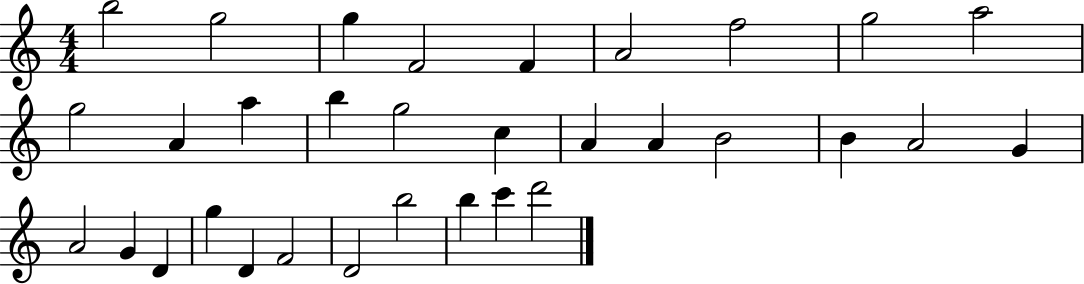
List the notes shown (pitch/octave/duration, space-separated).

B5/h G5/h G5/q F4/h F4/q A4/h F5/h G5/h A5/h G5/h A4/q A5/q B5/q G5/h C5/q A4/q A4/q B4/h B4/q A4/h G4/q A4/h G4/q D4/q G5/q D4/q F4/h D4/h B5/h B5/q C6/q D6/h